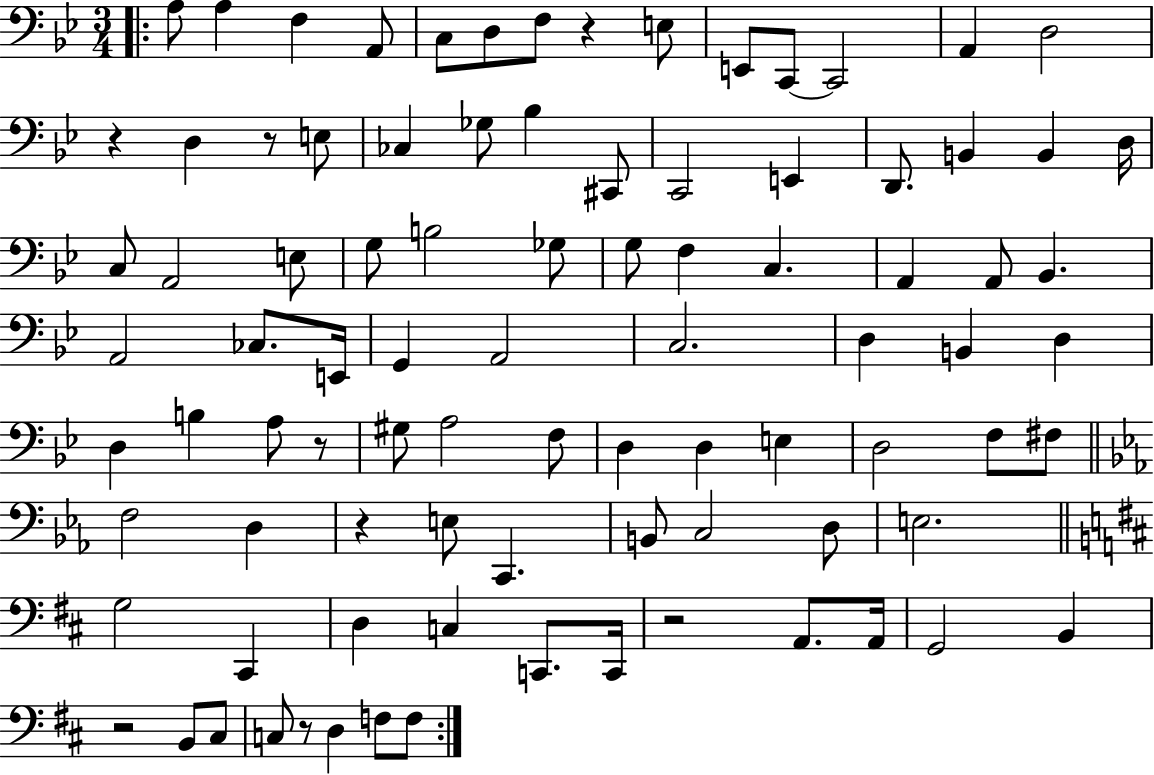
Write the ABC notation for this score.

X:1
T:
M:3/4
L:1/8
K:Bb clef=bass
|: A, A,2 F,2 A,, | C, D, F, z2 =E, | =E,, C,,- C,,4 | A,,2 D,4 |
z2 D,2 z =E, | _C,2 _G, B,2 ^C,, | C,,4 =E,,2 | D,,3/2 =B,,2 =B,,2 D,/2 |
C, A,,4 =E, | G, =B,4 _G, | G, F,2 C,3 | A,,2 A,, B,,3 |
A,,4 _C,3/2 =E,,/2 | G,,2 A,,4 | C,6 | D,2 =B,,2 D,2 |
D,2 =B,2 A, z | ^G, A,4 F, | D,2 D,2 =E,2 | D,4 F, ^F, ||
K:Eb clef=bass
F,4 D,2 | z2 =E, C,,3 | =B,, C,4 D, | =E,6 ||
K:D clef=bass
G,4 C,,2 | D,2 =C,2 =C,,3/2 =C,,/2 | z4 A,,3/2 A,,/2 | G,,4 B,,2 |
z4 B,, C, | =C, z D,2 =F, =F, :|